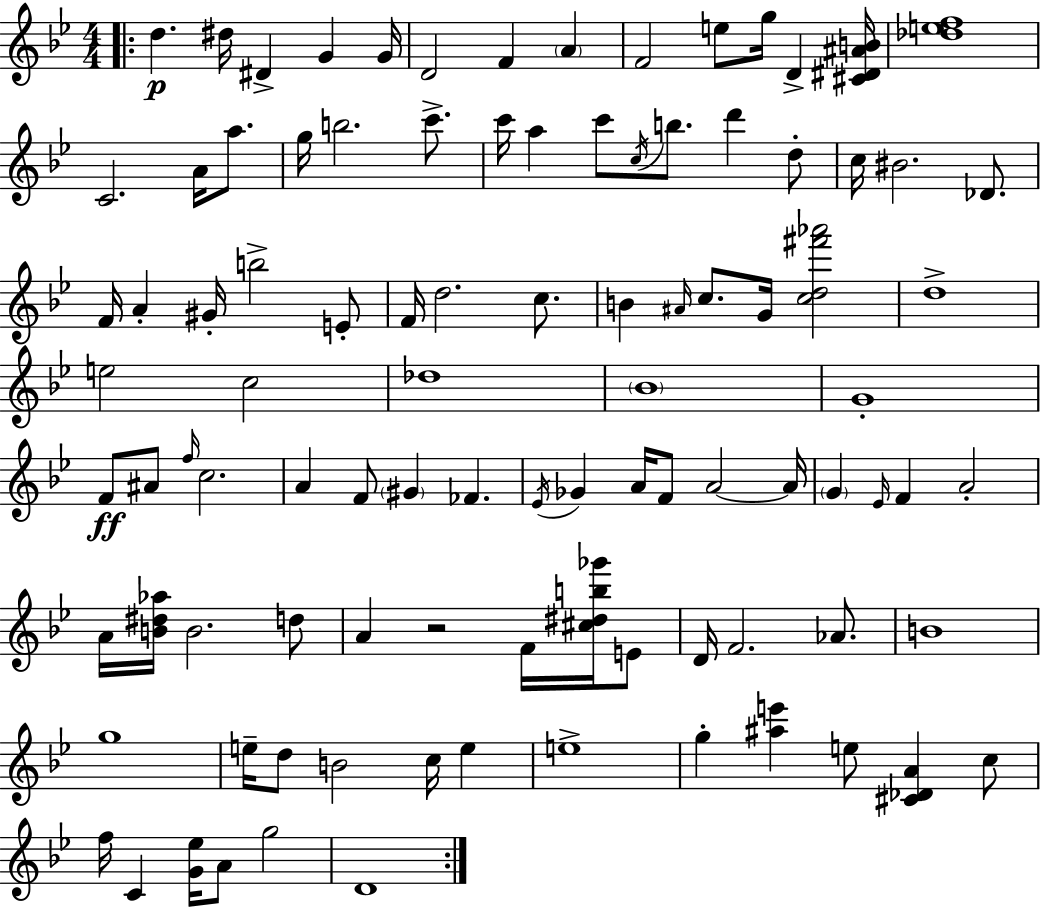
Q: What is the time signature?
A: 4/4